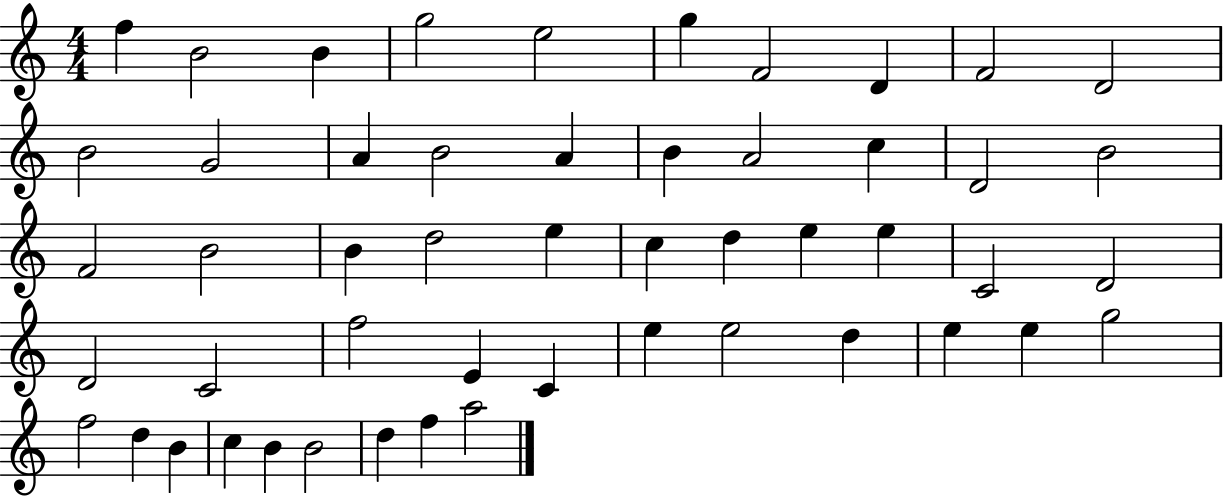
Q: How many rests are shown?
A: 0